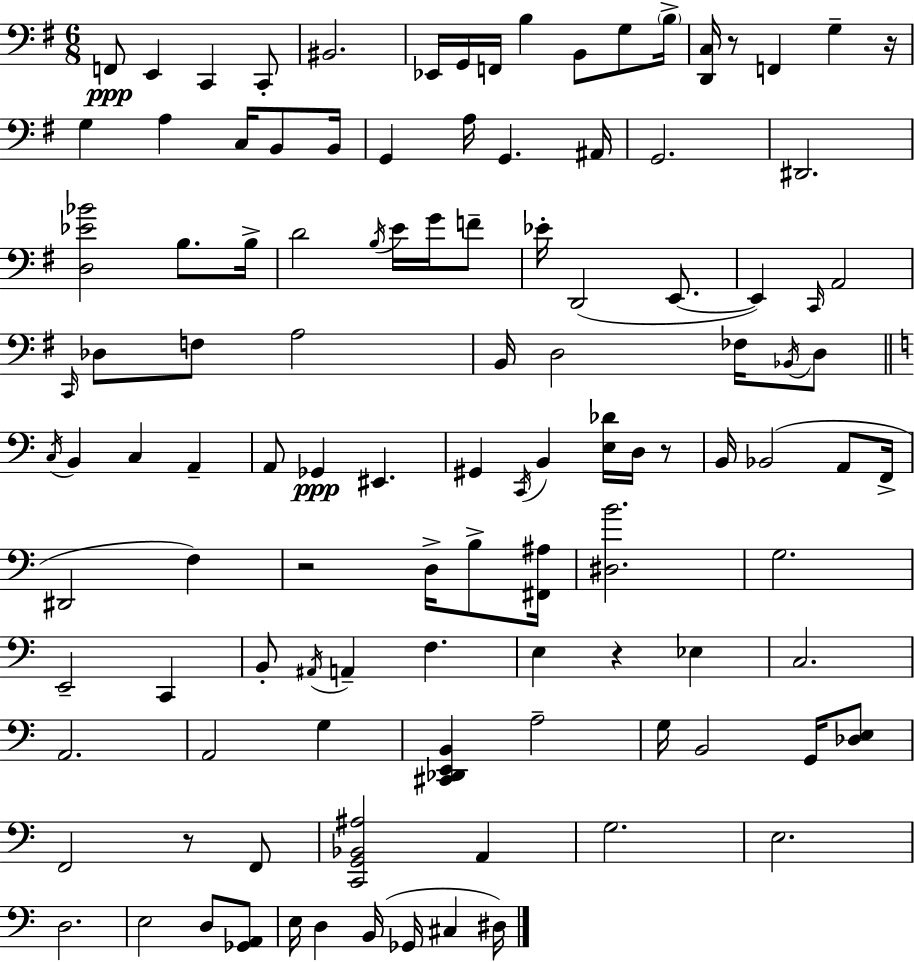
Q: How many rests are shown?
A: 6